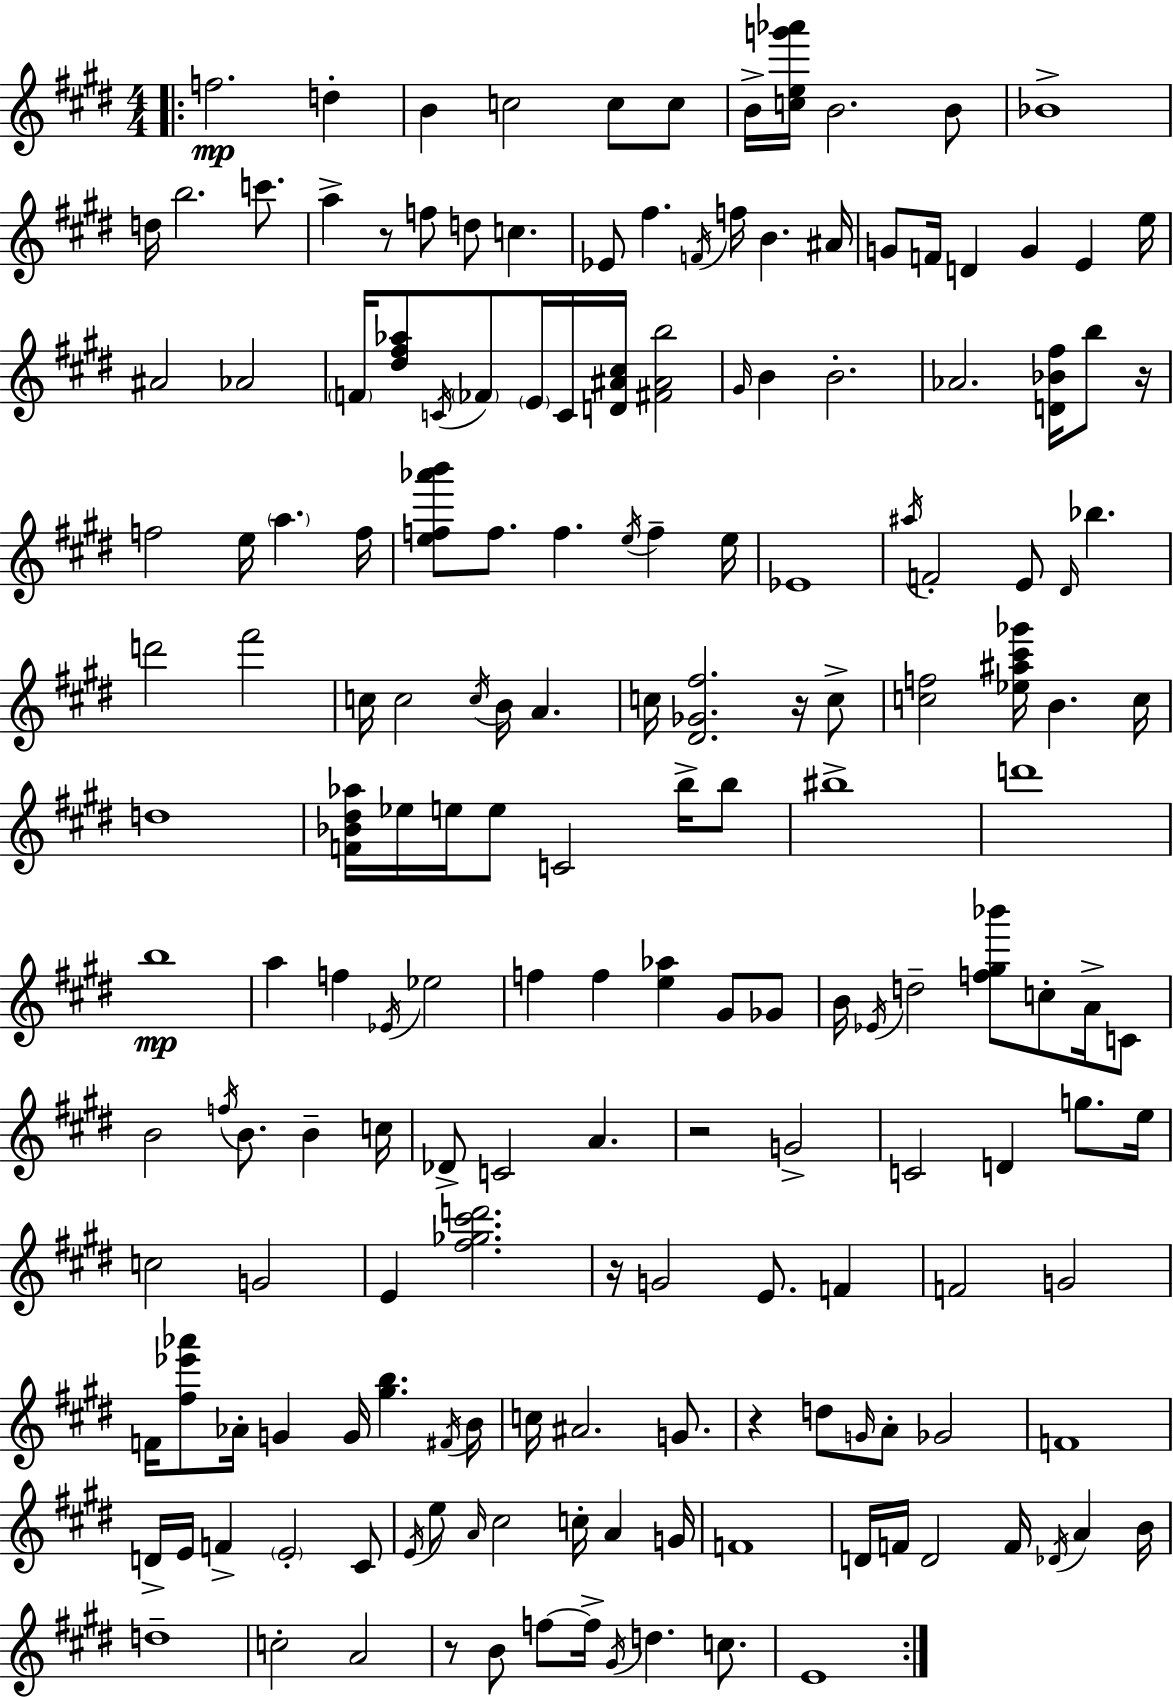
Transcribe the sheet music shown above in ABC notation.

X:1
T:
M:4/4
L:1/8
K:E
|: !mp!=f6 .=d2 | B2 =c4 =c =c | !accent!B/2 [=ce=g'_a']/2 B6 B | !accent!_B8 |
=d/2 b6 =c'3/2 | !accent!a2 z =f =d =c3 | _E f3 {/=F/2} =f/2 B3 ^A/2 | =G =F/2 =D2 =G2 E2 e/2 |
^A4 _A4 | =F/2 [d^f_a] {/=C/2} _F E/2 =C/2 [=D^A^c]/2 [^F^Ab]4 | {G/2} B2 .B6 | _A6 [=D_Bf]/2 =b z/2 |
=f4 e/2 a3 =f/2 | [e=f_a'b'] =f3/2 =f3 {/e/2} !tenuto!=f2 e/2 | _E8 | {/^a/2} .=F4 E {D/2} _b3 |
=d'4 f'4 | =c/2 =c4 {/=c/2} B/2 A3 | =c/2 [D_Gf]6 z/2 !accent!=c | [=c=f]4 [_e^a^c'_g']/2 B3 =c/2 |
=d8 | [=F_Bd_a]/2 _e/2 =e/2 =e =C4 !accent!=b/2 =b | !accent!^b8 | =d'8 |
!mp!b8 | a2 =f2 {/_E/2} _e4 | =f2 =f2 [e_a]2 G _G | B/2 {/_E/2} !tenuto!=d4 [=fg_b'] .=c !accent!A/2 =C |
B4 {/=f/2} B3/2 !tenuto!B2 =c/2 | !accent!_D =C4 A3 | z4 !accent!=G4 | =C4 =D2 =g3/2 e/2 |
=c4 =G4 | E2 [f_gc'=d']6 | z/2 =G4 E3/2 =F2 | =F4 =G4 |
=F/2 [^f_e'_a'] ._A/2 =G2 =G/2 [^gb]3 {/^F/2} B/2 | =c/2 ^A6 =G3/2 | z2 =d {=G/2} .A _G4 | =F8 |
!accent!=D/2 E/2 !accent!=F2 .E4 C | {/E/2} e {A/2} c4 .=c/2 A2 =G/2 | =F8 | =D/2 =F/2 =D4 =F/2 {/_D/2} A2 B/2 |
!tenuto!=d8 | .=c4 A4 | z B =f- !accent!=f/2 {/G/2} =d3 =c3/2 | E8 :|